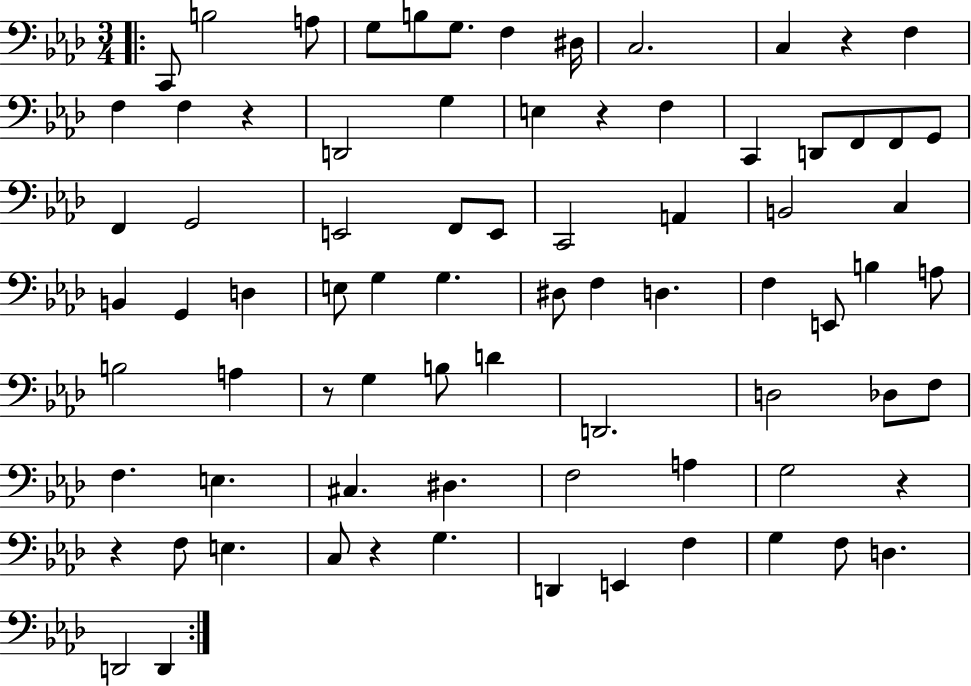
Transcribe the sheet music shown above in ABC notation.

X:1
T:
M:3/4
L:1/8
K:Ab clef=bass
|: C,, =B,4 =A, | G, =B, G,3/2 F,2 ^D,/2 | C,6 | C,2 z2 F,2 |
F,2 F,2 z2 | =D,,4 G,2 | =E,2 z2 F,2 | C,,2 =D,, F,, F,, G,, |
F,,2 G,,4 | =E,,4 F,, =E,, | C,,4 =A,,2 | =B,,4 C,2 |
=B,,2 G,,2 =D,2 | =E, G,2 G,3 | ^D, F,2 =D,3 | F,2 =E,, =B,2 =A, |
=B,4 =A,2 | z G,2 =B, =D2 | =D,,6 | =D,4 _D, F, |
F,3 =E,3 | ^C,3 ^D,3 | F,4 =A,2 | G,4 z2 |
z2 F, =E,3 | C, z2 G,3 | =D,,2 =E,,2 F,2 | G,2 F, =D,3 |
=D,,4 =D,,2 :|